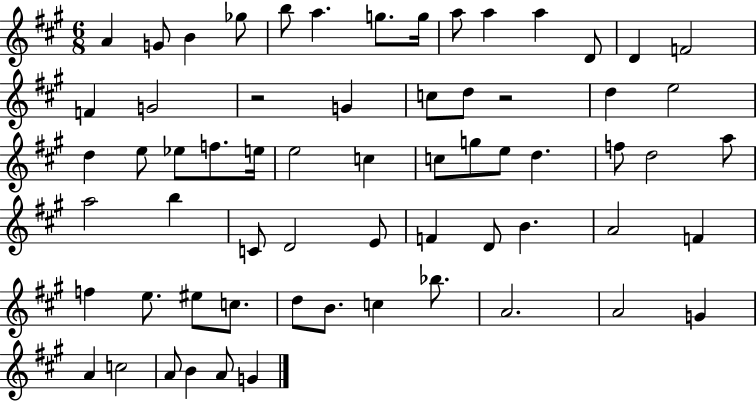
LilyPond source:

{
  \clef treble
  \numericTimeSignature
  \time 6/8
  \key a \major
  a'4 g'8 b'4 ges''8 | b''8 a''4. g''8. g''16 | a''8 a''4 a''4 d'8 | d'4 f'2 | \break f'4 g'2 | r2 g'4 | c''8 d''8 r2 | d''4 e''2 | \break d''4 e''8 ees''8 f''8. e''16 | e''2 c''4 | c''8 g''8 e''8 d''4. | f''8 d''2 a''8 | \break a''2 b''4 | c'8 d'2 e'8 | f'4 d'8 b'4. | a'2 f'4 | \break f''4 e''8. eis''8 c''8. | d''8 b'8. c''4 bes''8. | a'2. | a'2 g'4 | \break a'4 c''2 | a'8 b'4 a'8 g'4 | \bar "|."
}